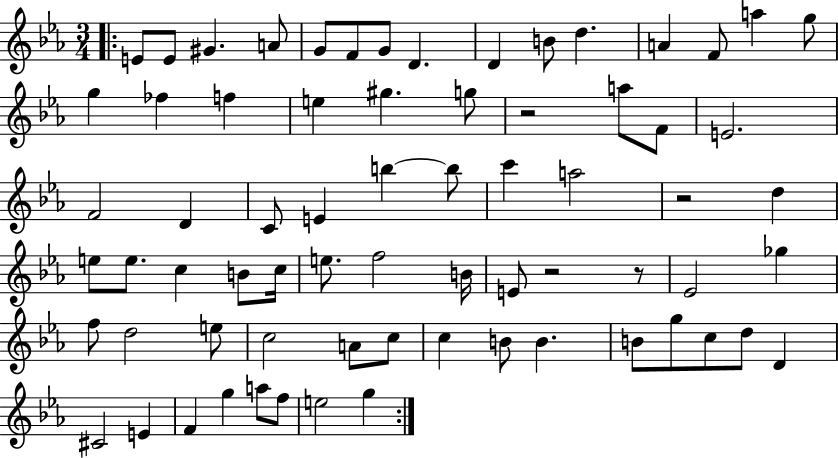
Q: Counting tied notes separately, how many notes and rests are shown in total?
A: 70